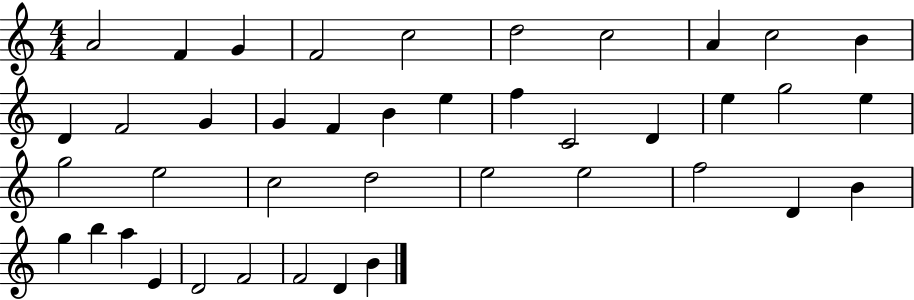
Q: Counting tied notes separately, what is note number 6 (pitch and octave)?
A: D5